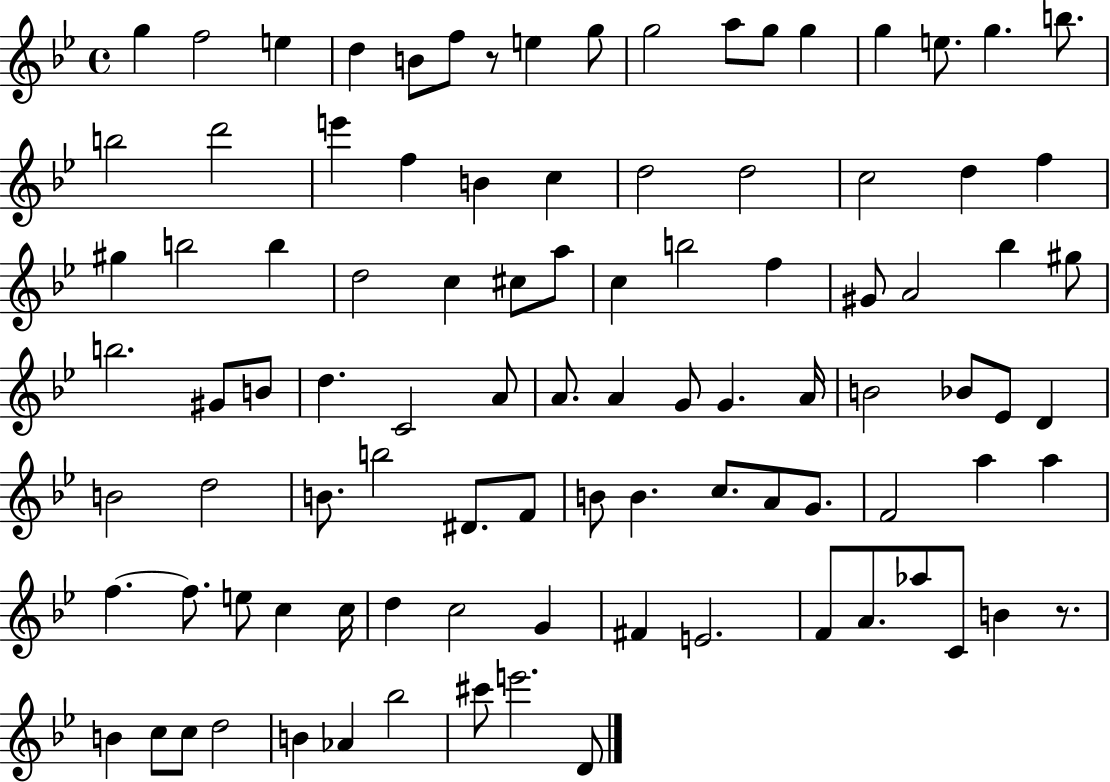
{
  \clef treble
  \time 4/4
  \defaultTimeSignature
  \key bes \major
  g''4 f''2 e''4 | d''4 b'8 f''8 r8 e''4 g''8 | g''2 a''8 g''8 g''4 | g''4 e''8. g''4. b''8. | \break b''2 d'''2 | e'''4 f''4 b'4 c''4 | d''2 d''2 | c''2 d''4 f''4 | \break gis''4 b''2 b''4 | d''2 c''4 cis''8 a''8 | c''4 b''2 f''4 | gis'8 a'2 bes''4 gis''8 | \break b''2. gis'8 b'8 | d''4. c'2 a'8 | a'8. a'4 g'8 g'4. a'16 | b'2 bes'8 ees'8 d'4 | \break b'2 d''2 | b'8. b''2 dis'8. f'8 | b'8 b'4. c''8. a'8 g'8. | f'2 a''4 a''4 | \break f''4.~ f''8. e''8 c''4 c''16 | d''4 c''2 g'4 | fis'4 e'2. | f'8 a'8. aes''8 c'8 b'4 r8. | \break b'4 c''8 c''8 d''2 | b'4 aes'4 bes''2 | cis'''8 e'''2. d'8 | \bar "|."
}